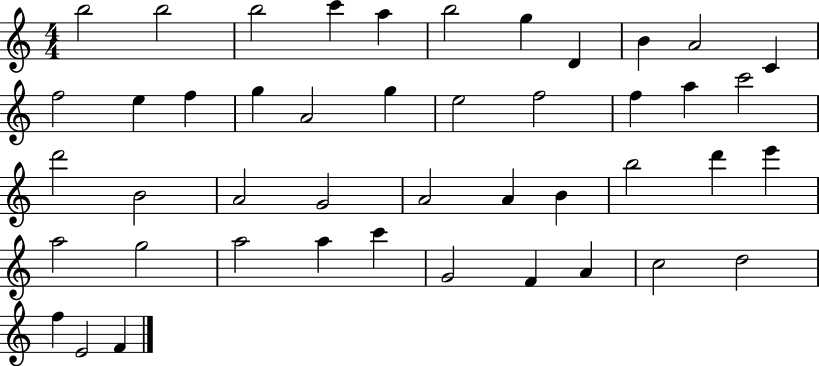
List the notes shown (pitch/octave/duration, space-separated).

B5/h B5/h B5/h C6/q A5/q B5/h G5/q D4/q B4/q A4/h C4/q F5/h E5/q F5/q G5/q A4/h G5/q E5/h F5/h F5/q A5/q C6/h D6/h B4/h A4/h G4/h A4/h A4/q B4/q B5/h D6/q E6/q A5/h G5/h A5/h A5/q C6/q G4/h F4/q A4/q C5/h D5/h F5/q E4/h F4/q